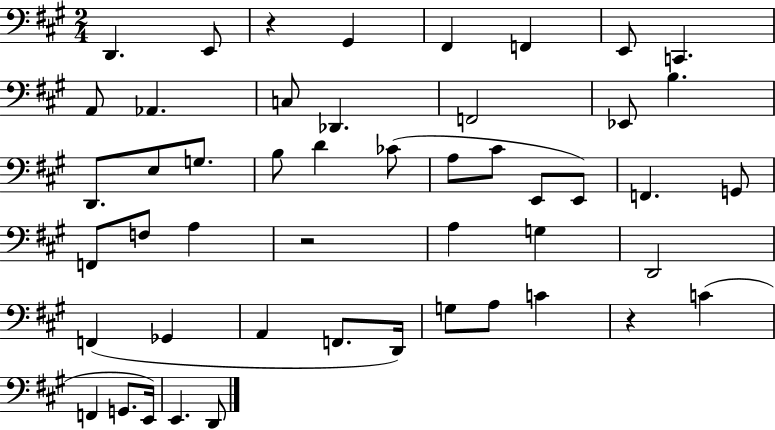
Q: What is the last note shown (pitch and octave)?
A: D2